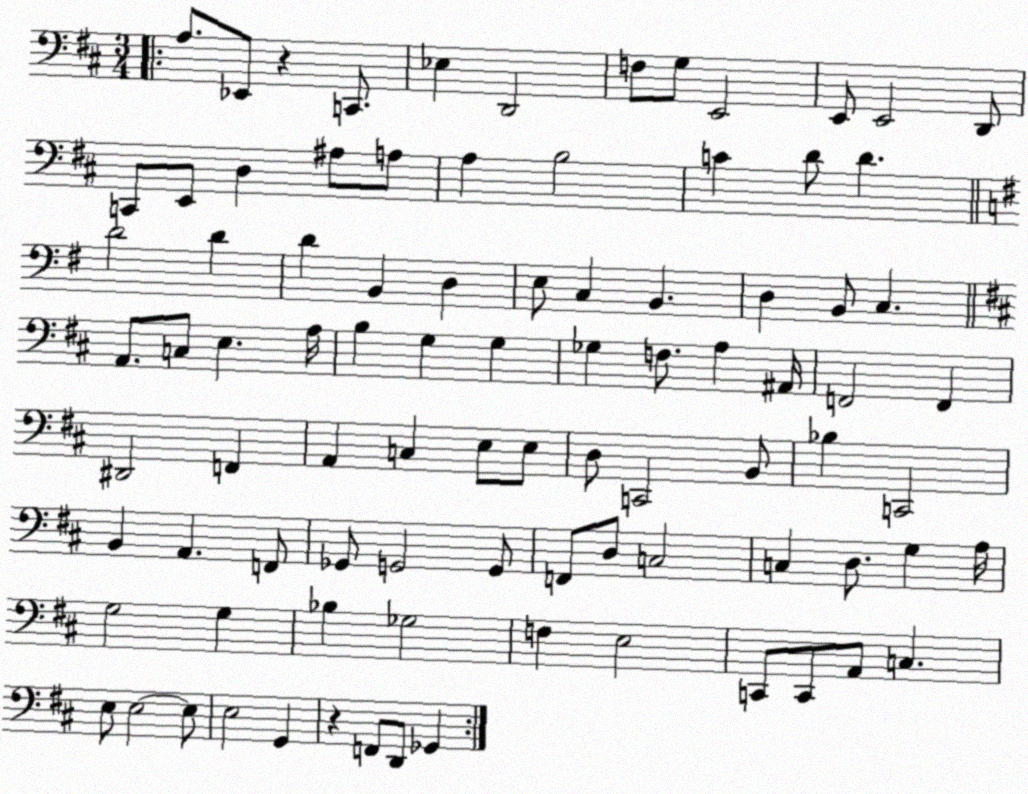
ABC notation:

X:1
T:
M:3/4
L:1/8
K:D clef=bass
|: A,3/2 _E,, z2 =C,,3/2 | _E,2 D,,4 | =F, G, E,,4 | E,, E,,4 D,, |
=C,, E,, D,2 ^A, =A, | A,2 B,4 | =C2 D D3 ||
K:Em clef=bass
D4 D2 | D2 B,,2 D,2 | E, C,2 B,,3 | D,2 B,, C,3 ||
K:D clef=bass
A,,3/2 =C, E,3 A,/2 | B,2 G,2 G,2 | _G,2 =F,3/2 A,2 ^A,,/2 | =F,,4 =F,,2 |
^D,,4 =F,,2 | A,,2 =C,2 E, E, | D, =C,,4 B,, | _B,2 =C,,4 |
B,,2 A,,3 =F,, | _G,, =G,,4 =G,, | =F,, D, =C,4 | =C,2 D,3/2 G,2 A,/2 |
G,4 G,2 | _B,2 _G,4 | =F,2 E,4 | =C,, =C,, A,, =C,3 |
E, E,4- E, | E,4 G,,2 | z2 =F,, D,, _G,,2 :|